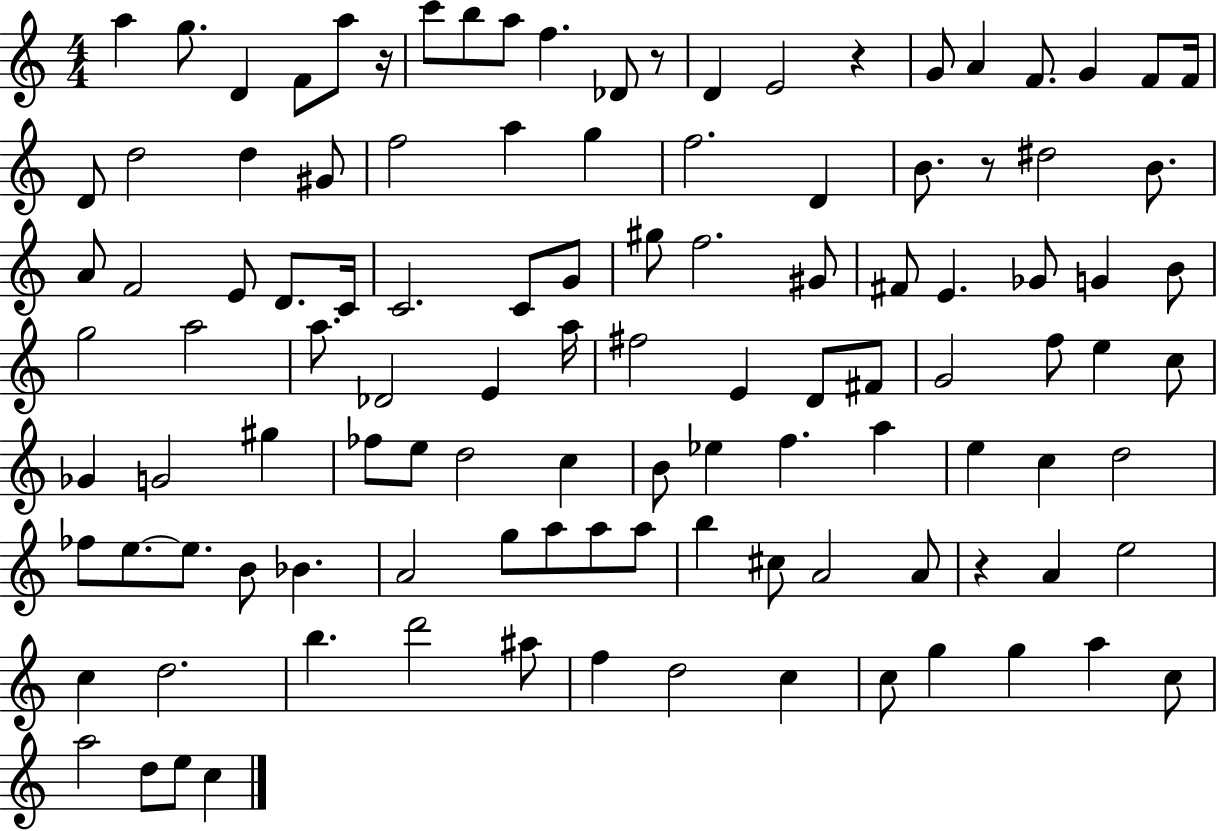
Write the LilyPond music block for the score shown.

{
  \clef treble
  \numericTimeSignature
  \time 4/4
  \key c \major
  a''4 g''8. d'4 f'8 a''8 r16 | c'''8 b''8 a''8 f''4. des'8 r8 | d'4 e'2 r4 | g'8 a'4 f'8. g'4 f'8 f'16 | \break d'8 d''2 d''4 gis'8 | f''2 a''4 g''4 | f''2. d'4 | b'8. r8 dis''2 b'8. | \break a'8 f'2 e'8 d'8. c'16 | c'2. c'8 g'8 | gis''8 f''2. gis'8 | fis'8 e'4. ges'8 g'4 b'8 | \break g''2 a''2 | a''8. des'2 e'4 a''16 | fis''2 e'4 d'8 fis'8 | g'2 f''8 e''4 c''8 | \break ges'4 g'2 gis''4 | fes''8 e''8 d''2 c''4 | b'8 ees''4 f''4. a''4 | e''4 c''4 d''2 | \break fes''8 e''8.~ e''8. b'8 bes'4. | a'2 g''8 a''8 a''8 a''8 | b''4 cis''8 a'2 a'8 | r4 a'4 e''2 | \break c''4 d''2. | b''4. d'''2 ais''8 | f''4 d''2 c''4 | c''8 g''4 g''4 a''4 c''8 | \break a''2 d''8 e''8 c''4 | \bar "|."
}